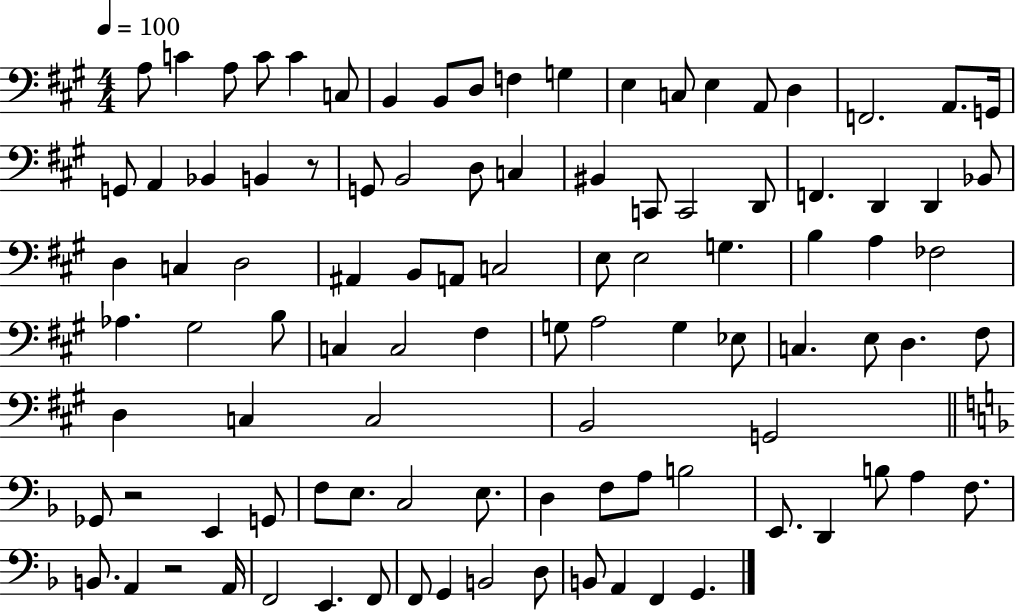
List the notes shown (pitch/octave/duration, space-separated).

A3/e C4/q A3/e C4/e C4/q C3/e B2/q B2/e D3/e F3/q G3/q E3/q C3/e E3/q A2/e D3/q F2/h. A2/e. G2/s G2/e A2/q Bb2/q B2/q R/e G2/e B2/h D3/e C3/q B#2/q C2/e C2/h D2/e F2/q. D2/q D2/q Bb2/e D3/q C3/q D3/h A#2/q B2/e A2/e C3/h E3/e E3/h G3/q. B3/q A3/q Fb3/h Ab3/q. G#3/h B3/e C3/q C3/h F#3/q G3/e A3/h G3/q Eb3/e C3/q. E3/e D3/q. F#3/e D3/q C3/q C3/h B2/h G2/h Gb2/e R/h E2/q G2/e F3/e E3/e. C3/h E3/e. D3/q F3/e A3/e B3/h E2/e. D2/q B3/e A3/q F3/e. B2/e. A2/q R/h A2/s F2/h E2/q. F2/e F2/e G2/q B2/h D3/e B2/e A2/q F2/q G2/q.